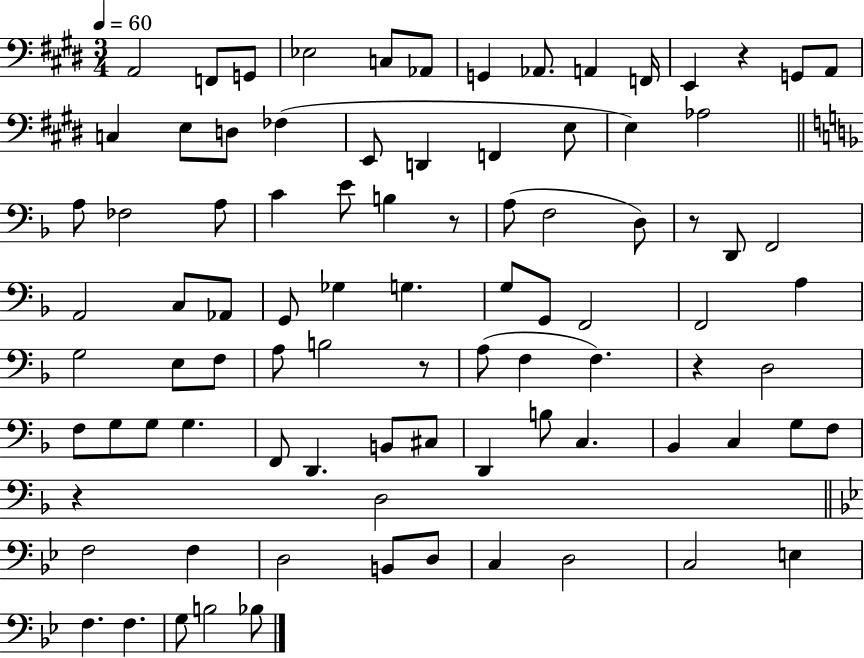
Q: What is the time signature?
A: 3/4